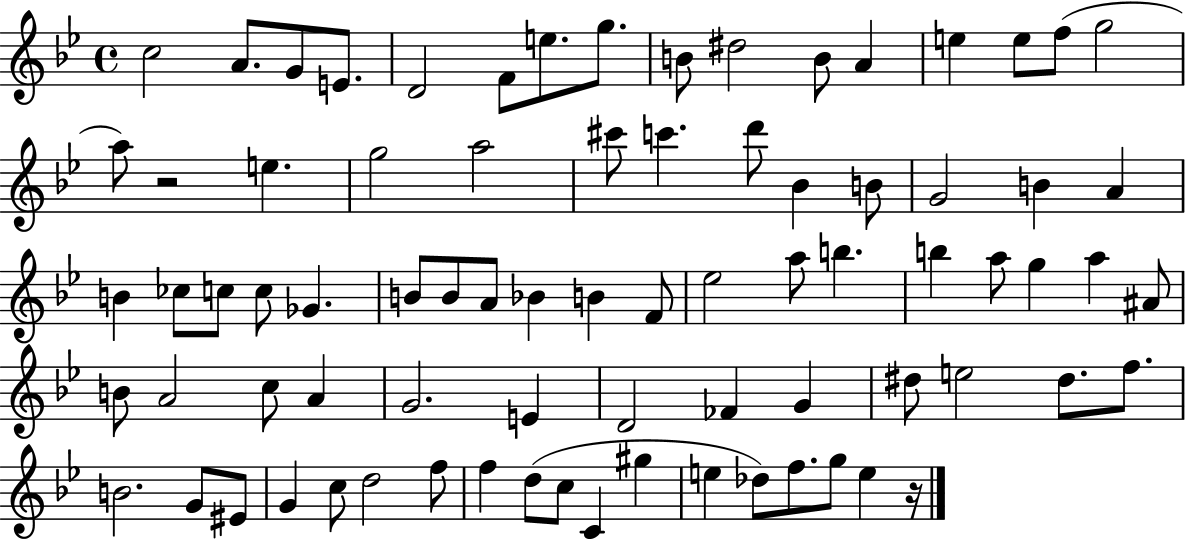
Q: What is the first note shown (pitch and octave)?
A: C5